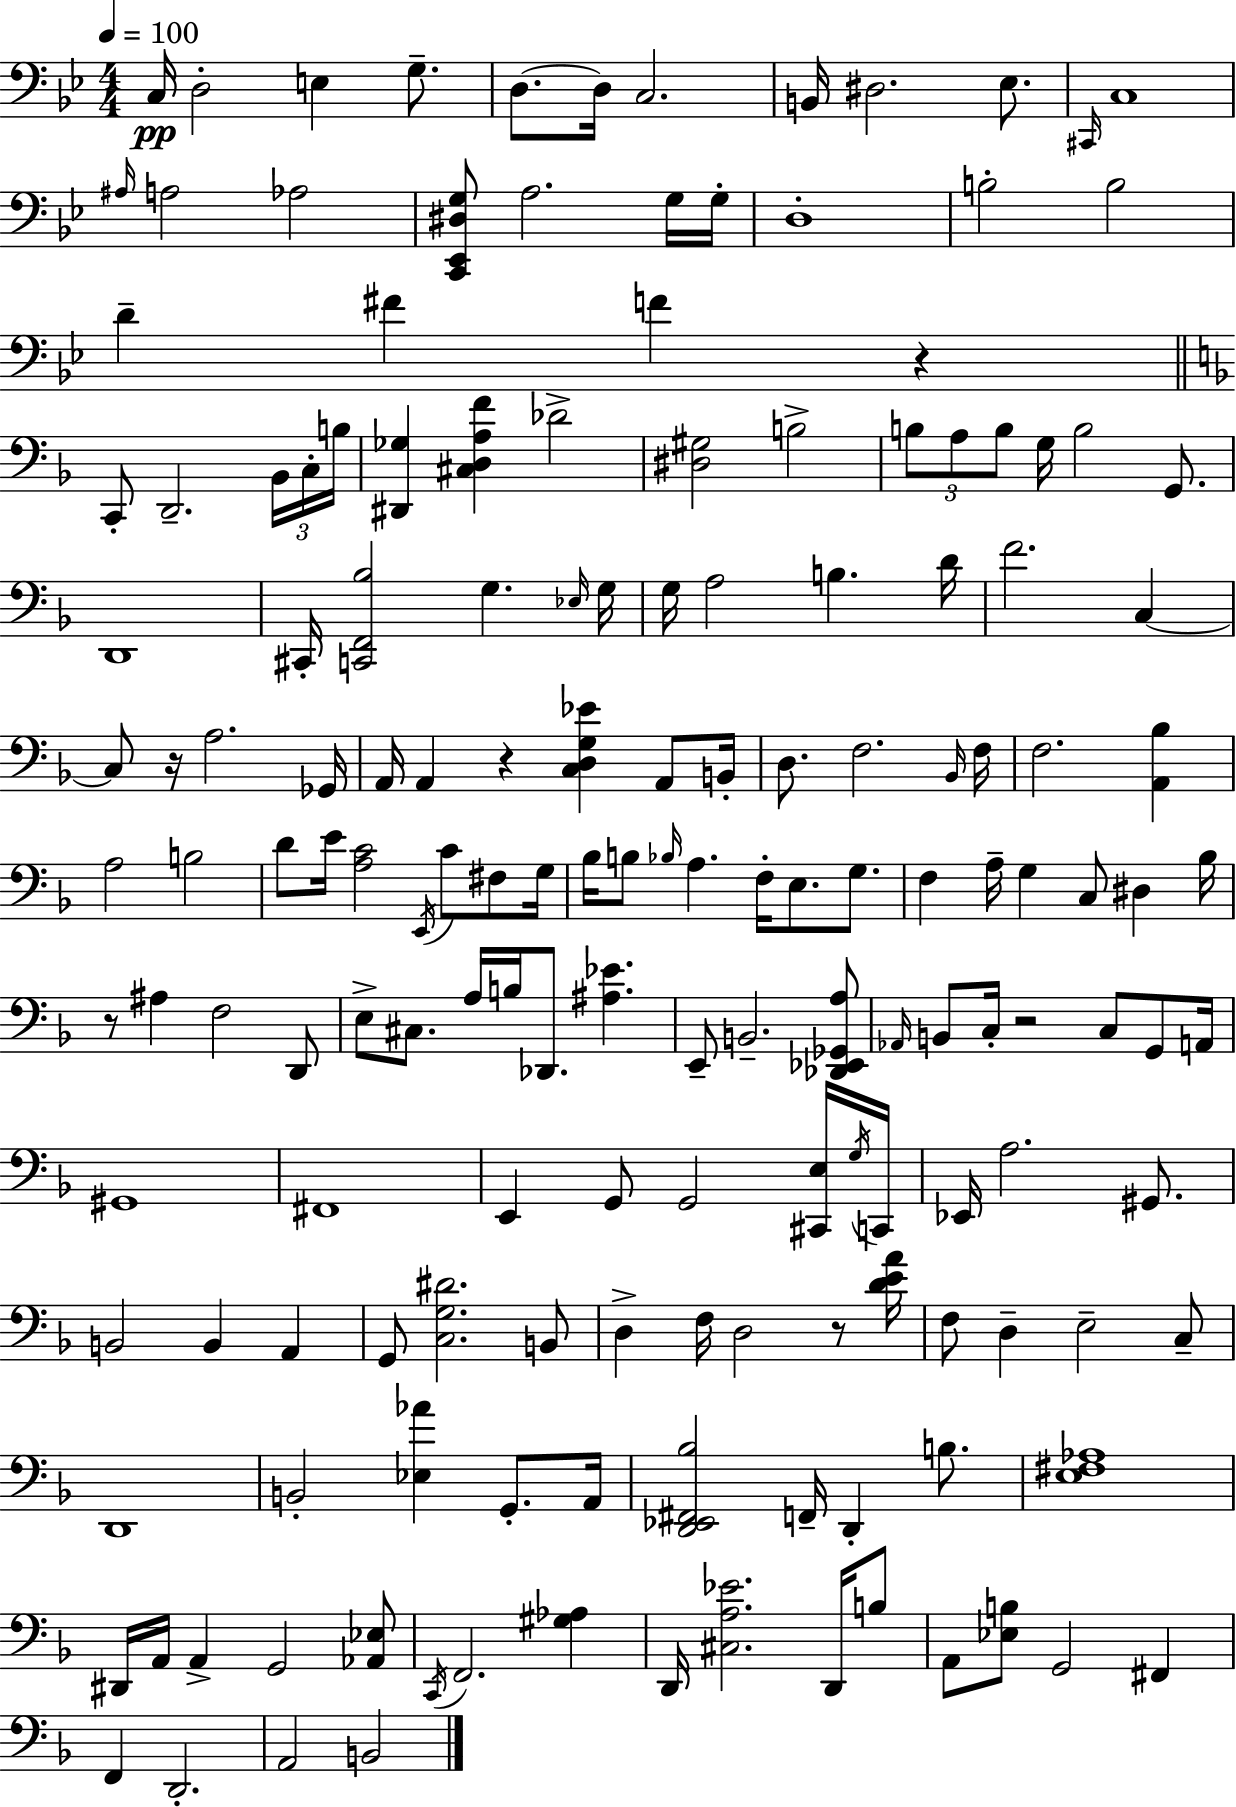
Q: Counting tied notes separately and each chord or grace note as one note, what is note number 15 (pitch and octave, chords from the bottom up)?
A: Ab3